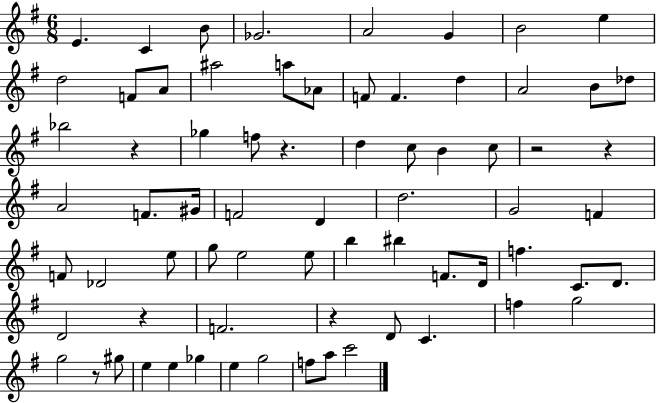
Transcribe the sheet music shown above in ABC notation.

X:1
T:
M:6/8
L:1/8
K:G
E3 C2 B | _G6 | A4 G2 | B4 e2 |
d4 =F A | ^a4 =a _A | =F =F3 d2 | A4 B _d |
_b4 z2 | _g2 =f z3 | d2 c B2 c | z4 z2 |
A4 =F3/2 ^G/2 | =F4 D2 | d6 | G4 =F2 |
=F _D4 e | g e4 e | b2 ^b2 =F3/2 D/2 | =f3 C3/2 D3/2 |
D4 z2 | =F6 | z2 D C3 | =f2 g4 |
g4 z ^g | e2 e2 _g2 | e2 g4 | =f a c'4 |]